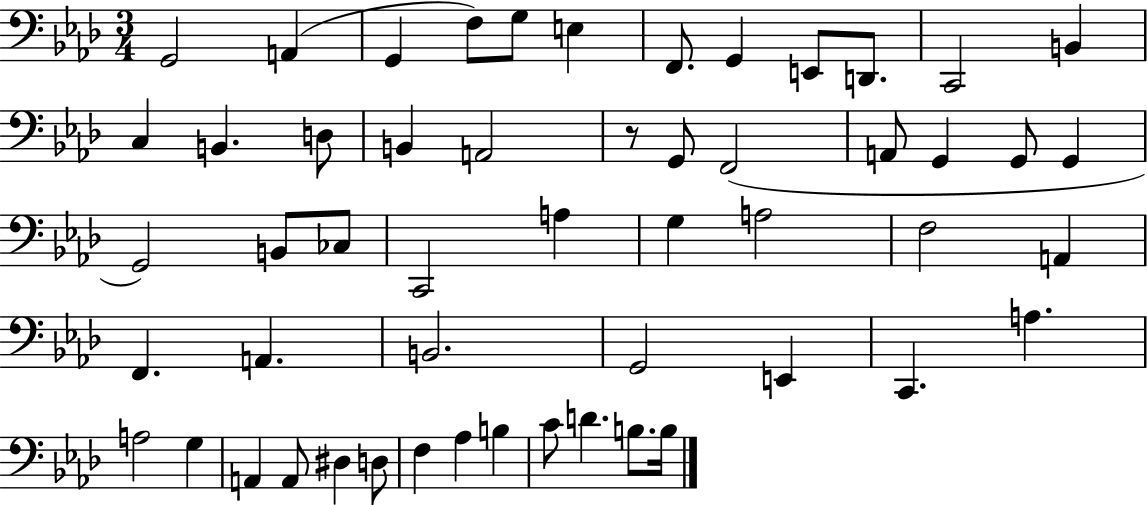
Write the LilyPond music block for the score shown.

{
  \clef bass
  \numericTimeSignature
  \time 3/4
  \key aes \major
  g,2 a,4( | g,4 f8) g8 e4 | f,8. g,4 e,8 d,8. | c,2 b,4 | \break c4 b,4. d8 | b,4 a,2 | r8 g,8 f,2( | a,8 g,4 g,8 g,4 | \break g,2) b,8 ces8 | c,2 a4 | g4 a2 | f2 a,4 | \break f,4. a,4. | b,2. | g,2 e,4 | c,4. a4. | \break a2 g4 | a,4 a,8 dis4 d8 | f4 aes4 b4 | c'8 d'4. b8. b16 | \break \bar "|."
}